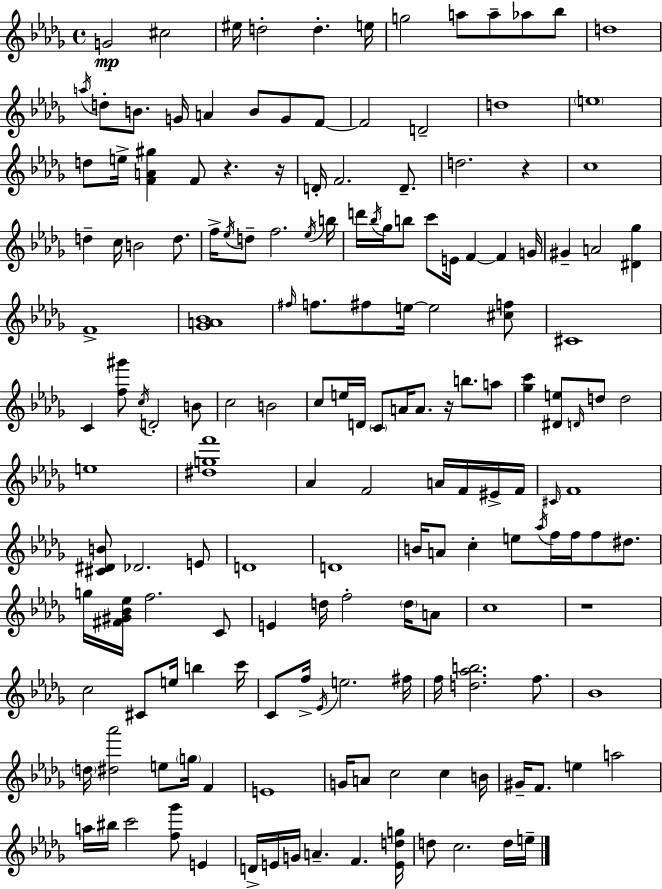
{
  \clef treble
  \time 4/4
  \defaultTimeSignature
  \key bes \minor
  g'2\mp cis''2 | eis''16 d''2-. d''4.-. e''16 | g''2 a''8 a''8-- aes''8 bes''8 | d''1 | \break \acciaccatura { a''16 } d''8-. b'8. g'16 a'4 b'8 g'8 f'8~ | f'2 d'2-- | d''1 | \parenthesize e''1 | \break d''8 e''16-> <f' a' gis''>4 f'8 r4. r16 | d'16-. f'2. d'8.-- | d''2. r4 | c''1 | \break d''4-- c''16 b'2 d''8. | f''16-> \acciaccatura { ees''16 } d''8-- f''2. \acciaccatura { ees''16 } b''16 | d'''16 \acciaccatura { bes''16 } ges''16 b''8 c'''8 e'16 f'4~ f'4 g'16 | gis'4-- a'2 <dis' ges''>4 | \break f'1-> | <ges' a' bes'>1 | \grace { fis''16 } f''8. fis''8 e''16~ e''2 <cis'' f''>8 | cis'1 | \break c'4 <f'' gis'''>8 \acciaccatura { c''16 } d'2-. b'8 | c''2 b'2 | c''8 e''16 d'16 \parenthesize c'8 a'16 a'8. r16 b''8. a''8 | <ges'' c'''>4 <dis' e''>8 \grace { d'16 } d''8 d''2 | \break e''1 | <dis'' g'' f'''>1 | aes'4 f'2 a'16 f'16 eis'16-> f'16 | \grace { cis'16 } f'1 | \break <cis' dis' b'>8 des'2. e'8 | d'1 | d'1 | b'16 a'8 c''4-. e''8 \acciaccatura { aes''16 } f''16 f''16 f''8 dis''8. | \break g''16 <fis' gis' bes' ees''>16 f''2. c'8 | e'4 d''16 f''2-. \parenthesize d''16 a'8 | c''1 | r1 | \break c''2 cis'8 e''16 b''4 c'''16 | c'8 f''16-> \acciaccatura { ees'16 } e''2. fis''16 | f''16 <d'' aes'' b''>2. f''8. | bes'1 | \break \parenthesize d''16 <dis'' aes'''>2 e''8 \parenthesize g''16 f'4 | e'1 | g'16 a'8 c''2 c''4 b'16 | gis'16-- f'8. e''4 a''2 | \break a''16 bis''16 c'''2 <f'' ges'''>8 e'4 | d'16-> e'16 g'16 a'4.-- f'4. <e' d'' g''>16 | d''8 c''2. d''16 e''16-- | \bar "|."
}